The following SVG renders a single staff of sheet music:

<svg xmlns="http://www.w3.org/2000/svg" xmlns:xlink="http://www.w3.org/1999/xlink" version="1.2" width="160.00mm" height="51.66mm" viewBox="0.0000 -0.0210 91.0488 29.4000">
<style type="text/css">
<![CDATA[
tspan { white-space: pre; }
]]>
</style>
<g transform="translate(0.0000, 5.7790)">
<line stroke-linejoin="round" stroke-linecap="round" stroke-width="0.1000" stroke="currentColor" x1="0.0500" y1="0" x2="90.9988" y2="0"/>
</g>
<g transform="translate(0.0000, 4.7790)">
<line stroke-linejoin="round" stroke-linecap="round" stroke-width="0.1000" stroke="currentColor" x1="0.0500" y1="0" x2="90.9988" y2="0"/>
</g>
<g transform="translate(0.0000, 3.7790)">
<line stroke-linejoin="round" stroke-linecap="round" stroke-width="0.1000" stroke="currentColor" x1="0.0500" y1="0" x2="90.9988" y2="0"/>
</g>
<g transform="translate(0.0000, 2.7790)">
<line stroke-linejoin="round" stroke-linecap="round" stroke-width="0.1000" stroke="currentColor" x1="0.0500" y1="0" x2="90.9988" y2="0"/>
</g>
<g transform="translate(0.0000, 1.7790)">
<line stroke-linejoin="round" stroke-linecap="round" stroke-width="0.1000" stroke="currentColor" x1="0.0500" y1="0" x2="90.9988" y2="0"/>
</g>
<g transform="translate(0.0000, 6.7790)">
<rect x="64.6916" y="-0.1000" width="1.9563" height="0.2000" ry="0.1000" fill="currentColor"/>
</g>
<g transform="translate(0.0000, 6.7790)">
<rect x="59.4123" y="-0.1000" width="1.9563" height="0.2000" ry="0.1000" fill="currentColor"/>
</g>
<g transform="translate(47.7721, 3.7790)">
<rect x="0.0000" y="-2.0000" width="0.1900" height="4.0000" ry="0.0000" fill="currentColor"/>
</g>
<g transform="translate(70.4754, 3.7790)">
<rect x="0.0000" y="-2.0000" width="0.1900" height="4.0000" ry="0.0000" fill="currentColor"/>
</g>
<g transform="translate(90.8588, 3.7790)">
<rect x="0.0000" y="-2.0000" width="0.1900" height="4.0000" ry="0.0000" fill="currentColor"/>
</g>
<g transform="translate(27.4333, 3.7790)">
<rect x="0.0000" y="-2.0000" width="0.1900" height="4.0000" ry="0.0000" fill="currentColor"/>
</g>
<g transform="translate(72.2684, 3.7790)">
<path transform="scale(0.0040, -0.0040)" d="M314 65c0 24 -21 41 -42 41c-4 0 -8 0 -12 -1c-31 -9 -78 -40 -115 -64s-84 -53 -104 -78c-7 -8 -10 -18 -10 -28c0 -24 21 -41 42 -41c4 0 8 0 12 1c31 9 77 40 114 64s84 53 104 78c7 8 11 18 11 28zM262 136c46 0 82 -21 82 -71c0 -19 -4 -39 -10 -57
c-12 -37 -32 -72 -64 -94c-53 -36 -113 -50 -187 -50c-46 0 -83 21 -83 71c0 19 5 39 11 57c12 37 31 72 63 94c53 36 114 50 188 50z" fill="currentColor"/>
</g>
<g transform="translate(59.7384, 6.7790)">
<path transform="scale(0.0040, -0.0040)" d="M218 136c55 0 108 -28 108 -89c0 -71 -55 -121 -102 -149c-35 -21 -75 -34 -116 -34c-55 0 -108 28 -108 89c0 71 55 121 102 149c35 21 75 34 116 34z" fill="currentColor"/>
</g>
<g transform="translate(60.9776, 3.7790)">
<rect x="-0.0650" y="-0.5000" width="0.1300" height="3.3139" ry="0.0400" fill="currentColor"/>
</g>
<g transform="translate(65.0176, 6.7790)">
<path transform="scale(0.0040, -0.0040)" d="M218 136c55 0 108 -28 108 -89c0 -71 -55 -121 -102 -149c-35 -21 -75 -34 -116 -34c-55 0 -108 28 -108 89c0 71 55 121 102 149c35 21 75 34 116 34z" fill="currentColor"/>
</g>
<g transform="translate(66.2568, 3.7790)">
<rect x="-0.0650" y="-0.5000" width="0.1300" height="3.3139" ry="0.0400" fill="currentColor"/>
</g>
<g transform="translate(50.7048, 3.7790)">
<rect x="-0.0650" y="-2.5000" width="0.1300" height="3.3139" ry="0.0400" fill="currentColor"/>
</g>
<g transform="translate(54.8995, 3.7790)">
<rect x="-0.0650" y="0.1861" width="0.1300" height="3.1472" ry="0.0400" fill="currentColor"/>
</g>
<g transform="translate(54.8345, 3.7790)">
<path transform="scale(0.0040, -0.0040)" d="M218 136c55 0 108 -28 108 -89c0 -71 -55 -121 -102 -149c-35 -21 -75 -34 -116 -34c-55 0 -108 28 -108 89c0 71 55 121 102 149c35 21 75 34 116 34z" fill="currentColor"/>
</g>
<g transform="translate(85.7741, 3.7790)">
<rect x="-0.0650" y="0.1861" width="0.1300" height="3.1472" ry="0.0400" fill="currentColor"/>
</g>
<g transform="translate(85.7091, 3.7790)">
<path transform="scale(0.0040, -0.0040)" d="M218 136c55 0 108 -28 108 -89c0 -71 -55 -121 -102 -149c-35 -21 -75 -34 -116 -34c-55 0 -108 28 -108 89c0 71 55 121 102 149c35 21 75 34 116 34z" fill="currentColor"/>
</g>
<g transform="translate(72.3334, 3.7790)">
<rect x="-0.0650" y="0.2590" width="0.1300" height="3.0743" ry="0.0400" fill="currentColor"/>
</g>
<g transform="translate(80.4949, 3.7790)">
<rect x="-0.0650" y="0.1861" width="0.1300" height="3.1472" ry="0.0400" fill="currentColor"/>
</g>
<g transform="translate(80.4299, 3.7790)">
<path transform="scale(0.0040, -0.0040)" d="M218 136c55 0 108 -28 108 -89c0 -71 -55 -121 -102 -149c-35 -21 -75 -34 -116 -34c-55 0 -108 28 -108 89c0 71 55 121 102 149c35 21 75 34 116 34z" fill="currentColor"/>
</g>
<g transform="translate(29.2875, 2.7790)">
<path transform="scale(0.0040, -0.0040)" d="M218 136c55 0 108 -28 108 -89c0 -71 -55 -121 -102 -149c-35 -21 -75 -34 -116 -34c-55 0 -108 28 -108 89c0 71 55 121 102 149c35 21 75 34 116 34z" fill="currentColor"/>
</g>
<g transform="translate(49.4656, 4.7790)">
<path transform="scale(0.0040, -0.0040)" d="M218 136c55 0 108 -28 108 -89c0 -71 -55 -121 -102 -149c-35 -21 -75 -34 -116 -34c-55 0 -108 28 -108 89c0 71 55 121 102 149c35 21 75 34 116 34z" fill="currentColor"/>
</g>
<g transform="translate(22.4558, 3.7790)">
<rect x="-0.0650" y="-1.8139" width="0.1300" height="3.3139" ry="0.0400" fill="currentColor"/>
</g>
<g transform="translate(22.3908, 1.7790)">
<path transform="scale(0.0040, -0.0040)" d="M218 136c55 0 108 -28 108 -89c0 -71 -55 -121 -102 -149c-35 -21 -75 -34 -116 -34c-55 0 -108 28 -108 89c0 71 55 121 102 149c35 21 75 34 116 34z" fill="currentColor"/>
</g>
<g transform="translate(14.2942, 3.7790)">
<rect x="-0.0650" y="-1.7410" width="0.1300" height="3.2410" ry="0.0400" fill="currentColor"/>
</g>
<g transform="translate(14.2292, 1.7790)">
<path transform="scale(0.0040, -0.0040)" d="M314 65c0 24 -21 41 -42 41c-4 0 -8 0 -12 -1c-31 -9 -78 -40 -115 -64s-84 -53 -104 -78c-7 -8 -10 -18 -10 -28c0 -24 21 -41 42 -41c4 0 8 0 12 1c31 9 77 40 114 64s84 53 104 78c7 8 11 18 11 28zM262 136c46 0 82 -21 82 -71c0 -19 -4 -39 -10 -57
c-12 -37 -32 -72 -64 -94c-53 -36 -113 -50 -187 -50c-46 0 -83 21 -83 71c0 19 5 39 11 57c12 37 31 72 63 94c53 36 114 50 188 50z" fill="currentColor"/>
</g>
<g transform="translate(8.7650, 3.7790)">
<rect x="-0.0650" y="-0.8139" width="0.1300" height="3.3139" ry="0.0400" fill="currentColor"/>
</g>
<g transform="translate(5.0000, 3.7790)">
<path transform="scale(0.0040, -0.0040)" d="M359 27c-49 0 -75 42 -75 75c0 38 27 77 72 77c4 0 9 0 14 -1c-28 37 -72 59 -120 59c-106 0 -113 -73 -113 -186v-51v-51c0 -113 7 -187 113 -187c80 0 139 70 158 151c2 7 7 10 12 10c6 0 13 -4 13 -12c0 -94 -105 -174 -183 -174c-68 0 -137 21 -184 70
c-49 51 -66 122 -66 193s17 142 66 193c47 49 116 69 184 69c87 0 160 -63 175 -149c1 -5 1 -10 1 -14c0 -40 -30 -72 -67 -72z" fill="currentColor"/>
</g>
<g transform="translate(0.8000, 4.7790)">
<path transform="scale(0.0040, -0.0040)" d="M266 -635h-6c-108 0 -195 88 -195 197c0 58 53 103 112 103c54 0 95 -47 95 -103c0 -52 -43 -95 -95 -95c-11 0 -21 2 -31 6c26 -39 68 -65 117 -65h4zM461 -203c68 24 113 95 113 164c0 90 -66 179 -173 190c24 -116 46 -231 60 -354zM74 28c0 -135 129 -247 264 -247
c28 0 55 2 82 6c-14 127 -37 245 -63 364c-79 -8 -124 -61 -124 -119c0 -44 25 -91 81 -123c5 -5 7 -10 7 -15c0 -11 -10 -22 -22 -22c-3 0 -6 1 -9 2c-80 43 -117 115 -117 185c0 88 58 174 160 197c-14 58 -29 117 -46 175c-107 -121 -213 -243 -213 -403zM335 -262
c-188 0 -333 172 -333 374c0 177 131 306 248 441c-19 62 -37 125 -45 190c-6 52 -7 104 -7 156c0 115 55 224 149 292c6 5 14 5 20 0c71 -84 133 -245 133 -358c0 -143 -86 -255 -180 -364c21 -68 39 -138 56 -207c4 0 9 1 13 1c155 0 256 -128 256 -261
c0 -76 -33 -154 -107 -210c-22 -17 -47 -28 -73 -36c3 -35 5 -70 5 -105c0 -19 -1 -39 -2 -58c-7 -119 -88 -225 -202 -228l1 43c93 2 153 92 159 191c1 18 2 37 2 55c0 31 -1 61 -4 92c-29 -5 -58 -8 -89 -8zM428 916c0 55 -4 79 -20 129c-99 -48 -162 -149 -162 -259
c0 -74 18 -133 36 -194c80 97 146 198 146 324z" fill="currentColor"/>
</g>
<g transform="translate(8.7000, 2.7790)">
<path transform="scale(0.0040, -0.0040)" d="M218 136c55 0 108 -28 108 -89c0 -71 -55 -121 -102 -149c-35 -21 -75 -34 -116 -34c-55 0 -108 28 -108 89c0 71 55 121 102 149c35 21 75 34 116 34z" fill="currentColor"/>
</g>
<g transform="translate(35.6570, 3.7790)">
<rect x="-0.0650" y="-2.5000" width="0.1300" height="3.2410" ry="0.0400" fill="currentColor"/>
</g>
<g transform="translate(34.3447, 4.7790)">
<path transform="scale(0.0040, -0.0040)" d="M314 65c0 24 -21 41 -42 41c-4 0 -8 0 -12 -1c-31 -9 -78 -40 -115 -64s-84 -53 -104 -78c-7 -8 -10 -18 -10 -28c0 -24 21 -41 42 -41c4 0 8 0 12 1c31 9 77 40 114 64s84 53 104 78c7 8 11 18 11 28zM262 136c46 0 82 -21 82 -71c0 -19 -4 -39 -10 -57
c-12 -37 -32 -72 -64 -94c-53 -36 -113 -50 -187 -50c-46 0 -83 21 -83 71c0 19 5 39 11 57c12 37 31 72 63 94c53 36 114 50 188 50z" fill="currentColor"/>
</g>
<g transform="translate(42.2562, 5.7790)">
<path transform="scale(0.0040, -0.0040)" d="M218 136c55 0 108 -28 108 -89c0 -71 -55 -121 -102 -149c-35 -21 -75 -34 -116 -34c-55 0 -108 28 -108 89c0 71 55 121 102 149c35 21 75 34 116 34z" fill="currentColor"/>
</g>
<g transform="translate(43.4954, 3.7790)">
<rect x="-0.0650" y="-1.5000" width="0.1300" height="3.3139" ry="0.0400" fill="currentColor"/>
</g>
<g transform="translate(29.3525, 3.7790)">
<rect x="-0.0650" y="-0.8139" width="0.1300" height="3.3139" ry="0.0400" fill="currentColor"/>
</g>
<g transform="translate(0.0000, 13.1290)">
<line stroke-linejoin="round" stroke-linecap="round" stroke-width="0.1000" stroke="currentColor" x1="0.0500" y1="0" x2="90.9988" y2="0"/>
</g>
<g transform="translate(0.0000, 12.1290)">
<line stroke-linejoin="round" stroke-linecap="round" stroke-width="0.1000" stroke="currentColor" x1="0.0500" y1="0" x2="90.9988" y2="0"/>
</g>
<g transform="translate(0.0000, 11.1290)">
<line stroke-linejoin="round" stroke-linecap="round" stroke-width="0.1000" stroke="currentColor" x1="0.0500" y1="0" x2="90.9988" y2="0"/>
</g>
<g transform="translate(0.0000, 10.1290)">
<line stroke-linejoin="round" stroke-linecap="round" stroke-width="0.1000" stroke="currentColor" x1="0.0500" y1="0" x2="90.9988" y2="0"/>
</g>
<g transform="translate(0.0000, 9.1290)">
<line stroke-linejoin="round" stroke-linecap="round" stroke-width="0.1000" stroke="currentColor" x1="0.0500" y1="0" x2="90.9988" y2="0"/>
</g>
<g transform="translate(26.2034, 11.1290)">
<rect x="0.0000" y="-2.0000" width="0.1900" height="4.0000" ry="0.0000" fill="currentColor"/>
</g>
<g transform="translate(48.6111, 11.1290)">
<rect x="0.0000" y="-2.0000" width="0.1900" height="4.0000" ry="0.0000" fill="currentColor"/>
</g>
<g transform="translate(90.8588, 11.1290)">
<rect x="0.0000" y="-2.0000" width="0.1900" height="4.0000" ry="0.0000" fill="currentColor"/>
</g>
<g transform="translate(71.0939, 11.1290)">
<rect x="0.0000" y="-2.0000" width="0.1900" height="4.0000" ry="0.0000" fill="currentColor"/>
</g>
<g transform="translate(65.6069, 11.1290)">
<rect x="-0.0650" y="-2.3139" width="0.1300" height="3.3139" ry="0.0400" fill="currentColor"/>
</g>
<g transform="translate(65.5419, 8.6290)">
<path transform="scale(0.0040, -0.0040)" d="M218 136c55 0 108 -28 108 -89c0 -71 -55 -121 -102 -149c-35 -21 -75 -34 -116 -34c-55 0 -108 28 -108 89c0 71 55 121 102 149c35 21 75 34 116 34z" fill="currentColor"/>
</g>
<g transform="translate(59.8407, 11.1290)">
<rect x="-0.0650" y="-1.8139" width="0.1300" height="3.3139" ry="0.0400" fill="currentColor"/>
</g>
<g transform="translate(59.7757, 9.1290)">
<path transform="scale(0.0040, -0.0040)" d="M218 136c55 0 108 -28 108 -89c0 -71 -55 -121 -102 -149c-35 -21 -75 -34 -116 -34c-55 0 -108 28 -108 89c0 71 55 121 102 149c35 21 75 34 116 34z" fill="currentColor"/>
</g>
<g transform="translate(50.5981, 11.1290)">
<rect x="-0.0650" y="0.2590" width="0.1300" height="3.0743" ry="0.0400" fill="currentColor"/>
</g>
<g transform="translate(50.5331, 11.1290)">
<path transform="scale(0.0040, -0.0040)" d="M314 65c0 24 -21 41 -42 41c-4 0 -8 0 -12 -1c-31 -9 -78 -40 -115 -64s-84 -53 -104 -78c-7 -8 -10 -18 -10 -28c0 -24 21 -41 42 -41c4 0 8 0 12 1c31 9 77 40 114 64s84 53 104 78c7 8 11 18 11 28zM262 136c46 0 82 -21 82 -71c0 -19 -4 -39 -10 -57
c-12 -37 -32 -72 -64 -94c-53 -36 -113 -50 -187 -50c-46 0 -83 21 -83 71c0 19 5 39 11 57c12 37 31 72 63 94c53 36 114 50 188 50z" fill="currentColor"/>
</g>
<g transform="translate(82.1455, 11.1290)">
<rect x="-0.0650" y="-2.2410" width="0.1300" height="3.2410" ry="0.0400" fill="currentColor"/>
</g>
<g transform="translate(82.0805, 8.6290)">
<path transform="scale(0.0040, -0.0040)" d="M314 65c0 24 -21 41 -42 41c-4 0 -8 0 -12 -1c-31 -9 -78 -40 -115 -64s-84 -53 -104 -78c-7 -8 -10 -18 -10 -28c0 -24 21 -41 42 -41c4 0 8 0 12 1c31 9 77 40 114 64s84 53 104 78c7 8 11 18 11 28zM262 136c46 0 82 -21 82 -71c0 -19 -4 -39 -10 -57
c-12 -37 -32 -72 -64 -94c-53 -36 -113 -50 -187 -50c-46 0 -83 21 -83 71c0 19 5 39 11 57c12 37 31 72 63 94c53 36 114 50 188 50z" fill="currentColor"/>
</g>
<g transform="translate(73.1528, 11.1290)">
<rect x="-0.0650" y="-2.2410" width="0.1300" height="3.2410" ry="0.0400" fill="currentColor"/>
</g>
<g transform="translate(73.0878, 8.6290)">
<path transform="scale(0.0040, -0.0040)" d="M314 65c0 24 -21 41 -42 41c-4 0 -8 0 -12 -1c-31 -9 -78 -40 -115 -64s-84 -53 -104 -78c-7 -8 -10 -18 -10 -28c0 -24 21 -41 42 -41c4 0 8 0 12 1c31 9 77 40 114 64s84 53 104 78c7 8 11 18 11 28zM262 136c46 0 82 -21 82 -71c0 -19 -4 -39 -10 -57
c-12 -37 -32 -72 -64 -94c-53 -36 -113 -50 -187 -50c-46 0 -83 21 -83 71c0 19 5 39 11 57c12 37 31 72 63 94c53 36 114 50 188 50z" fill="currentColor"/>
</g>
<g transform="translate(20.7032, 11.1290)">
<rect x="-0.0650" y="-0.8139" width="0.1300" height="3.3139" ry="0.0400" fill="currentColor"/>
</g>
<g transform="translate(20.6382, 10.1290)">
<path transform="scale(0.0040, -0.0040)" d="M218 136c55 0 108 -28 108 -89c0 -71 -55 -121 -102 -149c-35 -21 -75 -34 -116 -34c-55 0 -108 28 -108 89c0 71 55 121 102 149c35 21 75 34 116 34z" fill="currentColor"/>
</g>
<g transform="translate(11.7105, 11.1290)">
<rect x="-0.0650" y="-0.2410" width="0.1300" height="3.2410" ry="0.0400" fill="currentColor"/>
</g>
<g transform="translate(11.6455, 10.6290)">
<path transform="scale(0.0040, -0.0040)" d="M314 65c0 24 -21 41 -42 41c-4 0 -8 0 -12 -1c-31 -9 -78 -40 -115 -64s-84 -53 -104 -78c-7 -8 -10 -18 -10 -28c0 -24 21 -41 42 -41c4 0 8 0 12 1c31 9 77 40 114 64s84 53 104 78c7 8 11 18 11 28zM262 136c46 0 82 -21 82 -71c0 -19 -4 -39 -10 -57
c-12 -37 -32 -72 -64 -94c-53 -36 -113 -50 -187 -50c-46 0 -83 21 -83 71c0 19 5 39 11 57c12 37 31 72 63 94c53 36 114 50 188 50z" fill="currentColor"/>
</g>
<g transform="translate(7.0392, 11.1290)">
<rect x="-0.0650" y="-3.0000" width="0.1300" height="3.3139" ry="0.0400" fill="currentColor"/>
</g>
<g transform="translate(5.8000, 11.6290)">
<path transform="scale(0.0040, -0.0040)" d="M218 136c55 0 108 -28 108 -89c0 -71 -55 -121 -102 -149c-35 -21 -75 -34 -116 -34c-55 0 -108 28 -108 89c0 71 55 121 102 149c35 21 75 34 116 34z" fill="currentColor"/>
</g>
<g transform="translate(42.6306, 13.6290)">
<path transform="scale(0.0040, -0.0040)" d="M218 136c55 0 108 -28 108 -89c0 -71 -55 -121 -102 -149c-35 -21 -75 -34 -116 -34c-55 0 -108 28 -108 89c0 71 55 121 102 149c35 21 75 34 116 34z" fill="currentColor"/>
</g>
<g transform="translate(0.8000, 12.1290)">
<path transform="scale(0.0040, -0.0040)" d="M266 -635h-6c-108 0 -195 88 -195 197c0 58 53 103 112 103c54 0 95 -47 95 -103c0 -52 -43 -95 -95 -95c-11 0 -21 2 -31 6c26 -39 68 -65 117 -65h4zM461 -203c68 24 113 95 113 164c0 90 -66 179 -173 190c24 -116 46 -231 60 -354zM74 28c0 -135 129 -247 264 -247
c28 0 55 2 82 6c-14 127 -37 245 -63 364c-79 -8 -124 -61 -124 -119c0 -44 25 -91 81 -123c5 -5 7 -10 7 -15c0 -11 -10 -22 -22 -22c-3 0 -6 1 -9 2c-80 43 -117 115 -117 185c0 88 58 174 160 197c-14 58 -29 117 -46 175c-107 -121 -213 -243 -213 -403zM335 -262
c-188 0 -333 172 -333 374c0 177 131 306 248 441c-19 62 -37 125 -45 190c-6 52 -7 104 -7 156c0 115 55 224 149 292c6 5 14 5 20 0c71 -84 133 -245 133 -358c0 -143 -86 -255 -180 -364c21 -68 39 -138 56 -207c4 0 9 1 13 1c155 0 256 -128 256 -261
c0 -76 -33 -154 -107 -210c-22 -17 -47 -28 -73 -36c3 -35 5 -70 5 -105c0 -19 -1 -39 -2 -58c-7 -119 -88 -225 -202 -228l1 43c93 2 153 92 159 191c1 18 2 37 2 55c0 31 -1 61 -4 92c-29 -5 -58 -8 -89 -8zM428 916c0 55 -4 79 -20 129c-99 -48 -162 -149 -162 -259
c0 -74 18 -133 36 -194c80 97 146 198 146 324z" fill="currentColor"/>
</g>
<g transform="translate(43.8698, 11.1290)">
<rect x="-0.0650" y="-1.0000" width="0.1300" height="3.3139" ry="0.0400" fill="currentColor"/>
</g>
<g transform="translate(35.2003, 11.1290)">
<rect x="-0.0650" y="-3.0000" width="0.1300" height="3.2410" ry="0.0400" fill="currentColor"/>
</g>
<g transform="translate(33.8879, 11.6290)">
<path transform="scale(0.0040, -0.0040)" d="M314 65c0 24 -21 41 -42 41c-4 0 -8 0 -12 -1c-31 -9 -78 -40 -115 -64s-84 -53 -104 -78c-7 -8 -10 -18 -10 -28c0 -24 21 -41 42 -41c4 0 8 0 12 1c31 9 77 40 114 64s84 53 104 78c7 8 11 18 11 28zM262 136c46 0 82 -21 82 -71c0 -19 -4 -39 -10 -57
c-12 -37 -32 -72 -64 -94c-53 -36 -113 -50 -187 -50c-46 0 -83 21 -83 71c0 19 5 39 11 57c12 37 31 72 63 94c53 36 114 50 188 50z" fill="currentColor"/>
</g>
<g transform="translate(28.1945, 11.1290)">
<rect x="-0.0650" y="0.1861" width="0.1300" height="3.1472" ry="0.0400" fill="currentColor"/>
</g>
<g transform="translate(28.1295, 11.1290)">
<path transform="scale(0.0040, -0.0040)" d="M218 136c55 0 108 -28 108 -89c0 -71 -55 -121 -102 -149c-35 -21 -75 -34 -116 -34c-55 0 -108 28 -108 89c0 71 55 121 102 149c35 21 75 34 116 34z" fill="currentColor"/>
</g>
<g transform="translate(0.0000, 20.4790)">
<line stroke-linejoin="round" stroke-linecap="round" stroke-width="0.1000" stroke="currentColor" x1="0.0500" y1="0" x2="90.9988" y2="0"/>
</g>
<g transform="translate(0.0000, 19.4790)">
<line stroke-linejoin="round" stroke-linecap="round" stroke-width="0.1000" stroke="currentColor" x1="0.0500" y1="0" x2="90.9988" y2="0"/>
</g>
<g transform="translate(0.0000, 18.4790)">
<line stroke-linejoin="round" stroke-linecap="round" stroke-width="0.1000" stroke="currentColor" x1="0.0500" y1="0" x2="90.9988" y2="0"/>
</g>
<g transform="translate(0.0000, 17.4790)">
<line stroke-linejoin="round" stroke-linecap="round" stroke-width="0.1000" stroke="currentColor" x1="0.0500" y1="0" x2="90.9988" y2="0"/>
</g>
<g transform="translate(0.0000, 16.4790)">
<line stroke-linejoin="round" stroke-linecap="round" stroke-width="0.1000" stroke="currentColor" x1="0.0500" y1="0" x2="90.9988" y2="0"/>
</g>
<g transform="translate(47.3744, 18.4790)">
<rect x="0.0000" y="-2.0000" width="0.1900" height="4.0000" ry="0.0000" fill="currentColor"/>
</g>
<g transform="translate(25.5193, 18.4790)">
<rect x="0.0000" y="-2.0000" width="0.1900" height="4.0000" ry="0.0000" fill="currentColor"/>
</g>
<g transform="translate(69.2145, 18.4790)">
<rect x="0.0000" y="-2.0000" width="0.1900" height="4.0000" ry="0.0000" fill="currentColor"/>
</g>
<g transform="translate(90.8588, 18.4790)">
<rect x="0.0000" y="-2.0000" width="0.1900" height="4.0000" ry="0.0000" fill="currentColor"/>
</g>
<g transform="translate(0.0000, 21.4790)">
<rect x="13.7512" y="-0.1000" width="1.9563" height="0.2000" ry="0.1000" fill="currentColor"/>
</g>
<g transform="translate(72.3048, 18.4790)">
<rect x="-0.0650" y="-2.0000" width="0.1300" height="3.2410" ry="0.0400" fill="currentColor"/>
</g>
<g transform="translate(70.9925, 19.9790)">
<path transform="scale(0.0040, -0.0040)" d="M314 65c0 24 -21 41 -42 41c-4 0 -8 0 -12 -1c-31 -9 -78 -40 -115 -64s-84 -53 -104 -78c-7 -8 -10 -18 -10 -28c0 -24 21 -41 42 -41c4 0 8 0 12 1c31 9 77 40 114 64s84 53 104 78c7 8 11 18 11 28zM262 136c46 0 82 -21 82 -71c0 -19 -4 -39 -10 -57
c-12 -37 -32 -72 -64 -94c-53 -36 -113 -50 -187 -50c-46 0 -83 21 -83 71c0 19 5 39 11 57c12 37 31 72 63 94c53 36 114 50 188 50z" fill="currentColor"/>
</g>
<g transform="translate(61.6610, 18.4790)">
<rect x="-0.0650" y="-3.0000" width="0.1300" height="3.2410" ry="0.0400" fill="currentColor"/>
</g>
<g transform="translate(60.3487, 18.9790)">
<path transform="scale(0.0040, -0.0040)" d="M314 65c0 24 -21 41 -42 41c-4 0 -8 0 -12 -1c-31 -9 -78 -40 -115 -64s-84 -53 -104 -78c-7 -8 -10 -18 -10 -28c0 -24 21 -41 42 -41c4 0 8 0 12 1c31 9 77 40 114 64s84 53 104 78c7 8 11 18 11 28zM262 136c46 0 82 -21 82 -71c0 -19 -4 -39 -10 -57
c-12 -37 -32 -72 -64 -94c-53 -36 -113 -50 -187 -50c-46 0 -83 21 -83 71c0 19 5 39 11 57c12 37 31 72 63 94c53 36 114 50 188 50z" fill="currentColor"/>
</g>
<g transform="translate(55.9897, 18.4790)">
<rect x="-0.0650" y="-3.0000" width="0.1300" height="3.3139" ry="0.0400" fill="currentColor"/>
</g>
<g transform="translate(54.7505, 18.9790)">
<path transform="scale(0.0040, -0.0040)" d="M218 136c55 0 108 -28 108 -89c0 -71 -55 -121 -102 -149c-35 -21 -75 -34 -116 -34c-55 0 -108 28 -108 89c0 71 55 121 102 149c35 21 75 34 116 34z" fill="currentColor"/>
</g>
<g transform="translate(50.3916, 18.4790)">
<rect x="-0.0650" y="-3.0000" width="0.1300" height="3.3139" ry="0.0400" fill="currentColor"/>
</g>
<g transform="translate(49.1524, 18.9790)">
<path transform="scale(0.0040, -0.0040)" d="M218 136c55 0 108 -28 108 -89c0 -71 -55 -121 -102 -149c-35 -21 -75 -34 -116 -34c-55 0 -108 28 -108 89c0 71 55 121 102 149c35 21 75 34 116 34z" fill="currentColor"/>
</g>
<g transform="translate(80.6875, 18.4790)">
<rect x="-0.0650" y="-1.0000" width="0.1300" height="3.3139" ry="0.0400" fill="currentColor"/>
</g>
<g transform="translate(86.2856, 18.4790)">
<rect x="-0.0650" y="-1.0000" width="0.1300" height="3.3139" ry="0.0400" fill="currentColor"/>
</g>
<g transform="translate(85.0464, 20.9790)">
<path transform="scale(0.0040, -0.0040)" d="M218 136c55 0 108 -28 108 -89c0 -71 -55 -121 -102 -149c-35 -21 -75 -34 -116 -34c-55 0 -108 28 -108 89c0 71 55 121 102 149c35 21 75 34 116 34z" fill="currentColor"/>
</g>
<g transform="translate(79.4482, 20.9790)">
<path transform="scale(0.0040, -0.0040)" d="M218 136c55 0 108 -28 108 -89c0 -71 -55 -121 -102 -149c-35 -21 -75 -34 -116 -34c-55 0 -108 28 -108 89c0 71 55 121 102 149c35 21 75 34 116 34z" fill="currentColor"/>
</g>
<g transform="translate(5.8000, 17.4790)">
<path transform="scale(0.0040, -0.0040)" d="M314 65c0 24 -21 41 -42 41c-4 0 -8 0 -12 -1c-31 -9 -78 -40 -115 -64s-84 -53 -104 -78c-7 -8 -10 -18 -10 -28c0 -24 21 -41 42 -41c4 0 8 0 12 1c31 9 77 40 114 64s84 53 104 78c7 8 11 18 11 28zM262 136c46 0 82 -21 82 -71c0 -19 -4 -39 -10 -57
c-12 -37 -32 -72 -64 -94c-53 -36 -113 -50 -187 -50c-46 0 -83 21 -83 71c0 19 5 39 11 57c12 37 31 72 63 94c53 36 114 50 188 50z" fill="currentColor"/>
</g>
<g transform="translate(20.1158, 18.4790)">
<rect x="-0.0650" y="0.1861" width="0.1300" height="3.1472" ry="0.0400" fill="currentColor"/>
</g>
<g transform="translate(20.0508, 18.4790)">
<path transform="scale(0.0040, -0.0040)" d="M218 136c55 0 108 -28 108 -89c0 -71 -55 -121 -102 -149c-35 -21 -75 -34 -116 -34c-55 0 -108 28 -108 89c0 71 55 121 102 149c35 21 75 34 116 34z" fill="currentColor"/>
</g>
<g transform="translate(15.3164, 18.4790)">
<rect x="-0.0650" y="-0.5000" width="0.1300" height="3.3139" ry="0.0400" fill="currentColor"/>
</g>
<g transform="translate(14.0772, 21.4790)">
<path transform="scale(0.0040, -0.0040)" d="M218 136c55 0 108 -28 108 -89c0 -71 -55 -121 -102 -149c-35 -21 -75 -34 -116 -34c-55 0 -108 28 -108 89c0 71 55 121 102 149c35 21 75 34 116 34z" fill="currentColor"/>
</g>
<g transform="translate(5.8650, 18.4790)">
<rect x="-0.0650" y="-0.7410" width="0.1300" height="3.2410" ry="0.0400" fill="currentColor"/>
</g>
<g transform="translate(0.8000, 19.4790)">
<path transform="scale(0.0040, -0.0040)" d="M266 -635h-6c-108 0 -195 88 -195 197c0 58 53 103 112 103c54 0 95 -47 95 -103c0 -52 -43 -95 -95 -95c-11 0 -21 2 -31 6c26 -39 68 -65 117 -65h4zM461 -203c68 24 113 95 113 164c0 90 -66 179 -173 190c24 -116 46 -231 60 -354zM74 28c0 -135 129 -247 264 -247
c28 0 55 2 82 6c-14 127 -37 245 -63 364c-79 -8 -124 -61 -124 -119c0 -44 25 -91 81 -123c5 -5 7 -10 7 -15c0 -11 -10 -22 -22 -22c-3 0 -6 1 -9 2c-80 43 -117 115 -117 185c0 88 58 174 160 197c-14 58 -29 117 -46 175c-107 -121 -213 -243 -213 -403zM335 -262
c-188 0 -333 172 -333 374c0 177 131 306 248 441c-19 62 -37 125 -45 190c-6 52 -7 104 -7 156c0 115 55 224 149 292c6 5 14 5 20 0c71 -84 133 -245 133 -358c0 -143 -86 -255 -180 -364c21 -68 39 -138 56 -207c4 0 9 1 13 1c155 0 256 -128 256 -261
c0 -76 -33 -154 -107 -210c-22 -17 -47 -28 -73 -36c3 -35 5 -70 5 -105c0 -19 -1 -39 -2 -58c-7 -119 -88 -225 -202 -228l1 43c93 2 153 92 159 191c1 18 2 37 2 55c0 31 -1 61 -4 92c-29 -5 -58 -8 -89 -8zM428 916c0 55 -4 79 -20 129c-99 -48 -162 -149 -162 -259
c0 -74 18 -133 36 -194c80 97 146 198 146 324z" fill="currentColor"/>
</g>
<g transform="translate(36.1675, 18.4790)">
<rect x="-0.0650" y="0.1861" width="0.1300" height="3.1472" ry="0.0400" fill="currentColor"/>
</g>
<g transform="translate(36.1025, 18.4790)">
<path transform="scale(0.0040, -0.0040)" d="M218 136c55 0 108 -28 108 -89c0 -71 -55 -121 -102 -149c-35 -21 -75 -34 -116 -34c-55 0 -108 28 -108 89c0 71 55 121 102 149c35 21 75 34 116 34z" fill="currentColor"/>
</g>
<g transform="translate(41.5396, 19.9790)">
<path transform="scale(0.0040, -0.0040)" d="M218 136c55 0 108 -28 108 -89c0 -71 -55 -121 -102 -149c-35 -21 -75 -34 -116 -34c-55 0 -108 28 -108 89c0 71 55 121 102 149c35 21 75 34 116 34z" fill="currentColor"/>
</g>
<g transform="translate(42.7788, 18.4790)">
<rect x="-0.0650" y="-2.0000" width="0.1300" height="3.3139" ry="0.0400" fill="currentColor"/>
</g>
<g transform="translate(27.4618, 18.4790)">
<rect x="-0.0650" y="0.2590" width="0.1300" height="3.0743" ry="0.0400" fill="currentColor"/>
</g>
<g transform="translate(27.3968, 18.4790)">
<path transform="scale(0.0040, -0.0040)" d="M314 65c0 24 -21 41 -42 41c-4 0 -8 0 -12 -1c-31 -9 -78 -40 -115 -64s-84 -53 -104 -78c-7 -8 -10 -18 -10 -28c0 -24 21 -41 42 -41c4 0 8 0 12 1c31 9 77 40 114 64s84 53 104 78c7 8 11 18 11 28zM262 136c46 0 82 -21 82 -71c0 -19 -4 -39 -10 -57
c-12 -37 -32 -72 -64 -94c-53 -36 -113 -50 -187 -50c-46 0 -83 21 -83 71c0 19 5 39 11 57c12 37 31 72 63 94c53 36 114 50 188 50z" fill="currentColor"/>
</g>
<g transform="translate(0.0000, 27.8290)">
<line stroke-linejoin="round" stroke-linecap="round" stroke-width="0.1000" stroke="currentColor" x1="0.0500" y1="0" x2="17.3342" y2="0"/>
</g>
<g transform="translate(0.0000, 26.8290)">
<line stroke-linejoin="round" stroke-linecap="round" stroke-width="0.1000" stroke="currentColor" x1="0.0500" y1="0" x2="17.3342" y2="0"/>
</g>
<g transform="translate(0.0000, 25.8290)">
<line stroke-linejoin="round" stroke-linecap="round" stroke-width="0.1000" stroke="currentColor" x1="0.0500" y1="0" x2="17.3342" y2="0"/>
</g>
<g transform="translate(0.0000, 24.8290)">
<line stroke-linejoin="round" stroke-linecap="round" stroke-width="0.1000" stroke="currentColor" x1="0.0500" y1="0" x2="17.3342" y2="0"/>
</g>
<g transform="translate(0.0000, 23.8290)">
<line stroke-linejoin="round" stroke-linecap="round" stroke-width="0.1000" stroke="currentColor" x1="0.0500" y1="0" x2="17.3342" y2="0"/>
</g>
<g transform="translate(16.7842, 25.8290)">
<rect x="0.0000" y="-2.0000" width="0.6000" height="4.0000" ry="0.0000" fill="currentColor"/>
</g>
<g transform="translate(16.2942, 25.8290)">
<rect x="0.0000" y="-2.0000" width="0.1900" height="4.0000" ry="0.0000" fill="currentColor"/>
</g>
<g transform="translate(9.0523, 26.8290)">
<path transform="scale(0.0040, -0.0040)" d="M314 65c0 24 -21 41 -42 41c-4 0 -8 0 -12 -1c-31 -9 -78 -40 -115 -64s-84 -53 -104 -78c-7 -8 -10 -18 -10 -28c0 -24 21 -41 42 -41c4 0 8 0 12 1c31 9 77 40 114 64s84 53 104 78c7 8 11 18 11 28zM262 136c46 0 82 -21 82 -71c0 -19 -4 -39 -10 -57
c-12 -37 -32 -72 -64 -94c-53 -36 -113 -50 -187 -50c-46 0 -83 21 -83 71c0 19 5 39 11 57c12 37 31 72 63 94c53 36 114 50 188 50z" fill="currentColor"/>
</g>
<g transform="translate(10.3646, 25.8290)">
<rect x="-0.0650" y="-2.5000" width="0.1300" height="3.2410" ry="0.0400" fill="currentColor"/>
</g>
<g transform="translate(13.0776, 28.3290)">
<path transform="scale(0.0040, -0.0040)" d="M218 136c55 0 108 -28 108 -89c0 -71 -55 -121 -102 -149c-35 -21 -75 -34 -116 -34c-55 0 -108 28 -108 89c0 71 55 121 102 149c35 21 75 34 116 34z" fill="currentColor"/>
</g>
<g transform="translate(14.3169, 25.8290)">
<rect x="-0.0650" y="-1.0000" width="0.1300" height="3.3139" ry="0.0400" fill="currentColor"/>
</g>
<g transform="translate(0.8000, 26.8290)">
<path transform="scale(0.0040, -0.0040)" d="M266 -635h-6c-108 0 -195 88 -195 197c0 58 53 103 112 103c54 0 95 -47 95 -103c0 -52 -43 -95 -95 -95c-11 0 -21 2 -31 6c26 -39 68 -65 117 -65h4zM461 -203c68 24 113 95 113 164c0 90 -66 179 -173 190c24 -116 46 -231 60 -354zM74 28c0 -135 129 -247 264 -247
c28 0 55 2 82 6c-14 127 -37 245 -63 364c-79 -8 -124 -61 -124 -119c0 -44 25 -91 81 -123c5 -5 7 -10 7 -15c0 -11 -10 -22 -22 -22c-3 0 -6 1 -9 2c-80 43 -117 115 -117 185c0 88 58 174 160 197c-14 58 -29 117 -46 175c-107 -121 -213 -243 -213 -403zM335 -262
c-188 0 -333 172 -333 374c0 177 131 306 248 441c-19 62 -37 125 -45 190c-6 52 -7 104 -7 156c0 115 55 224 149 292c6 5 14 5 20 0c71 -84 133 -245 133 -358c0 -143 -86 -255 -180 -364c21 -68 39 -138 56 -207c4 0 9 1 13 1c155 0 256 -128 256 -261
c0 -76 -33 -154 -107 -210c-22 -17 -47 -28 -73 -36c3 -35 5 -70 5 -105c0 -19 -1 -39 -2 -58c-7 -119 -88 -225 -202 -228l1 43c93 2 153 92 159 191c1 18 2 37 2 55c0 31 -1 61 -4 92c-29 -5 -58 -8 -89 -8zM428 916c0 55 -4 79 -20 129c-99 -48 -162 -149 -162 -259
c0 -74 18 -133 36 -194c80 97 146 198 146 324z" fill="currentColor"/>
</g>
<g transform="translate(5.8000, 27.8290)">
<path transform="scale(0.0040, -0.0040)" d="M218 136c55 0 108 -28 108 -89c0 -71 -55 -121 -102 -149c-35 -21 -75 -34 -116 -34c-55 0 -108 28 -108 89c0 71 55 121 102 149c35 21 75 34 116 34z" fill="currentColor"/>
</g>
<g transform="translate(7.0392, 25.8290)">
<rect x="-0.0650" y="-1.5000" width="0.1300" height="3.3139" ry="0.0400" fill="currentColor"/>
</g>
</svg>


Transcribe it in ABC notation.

X:1
T:
M:C
L:1/8
K:C
d2 f4 f2 | d2 G4 E2 | G2 B2 C2 C2 | B4 B2 B2 |
A2 c4 d2 | B2 A4 D2 | B4 f2 g2 | g4 g4 |
d4 C2 B2 | B4 B2 F2 | A2 A2 A4 | F4 D2 D2 |
E2 G4 D2 |]